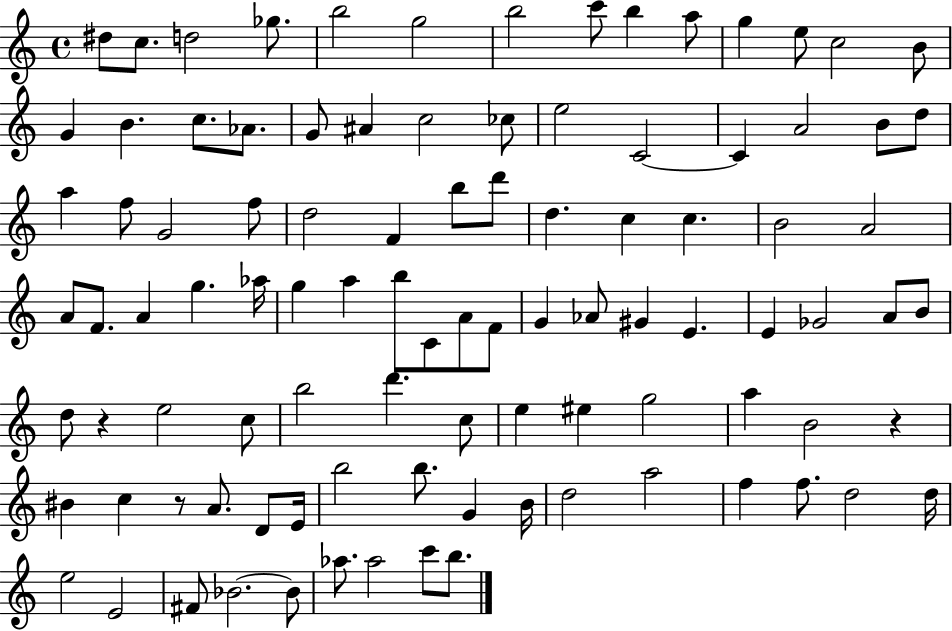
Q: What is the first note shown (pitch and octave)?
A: D#5